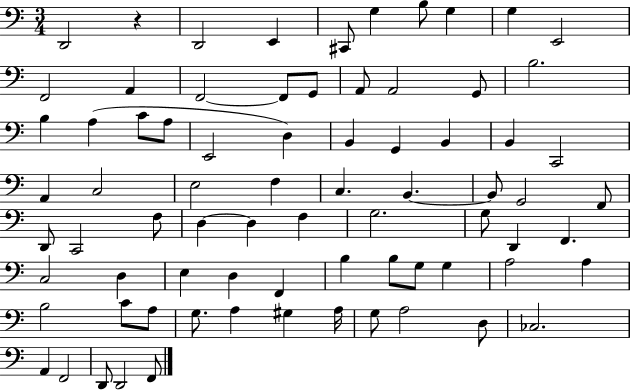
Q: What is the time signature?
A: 3/4